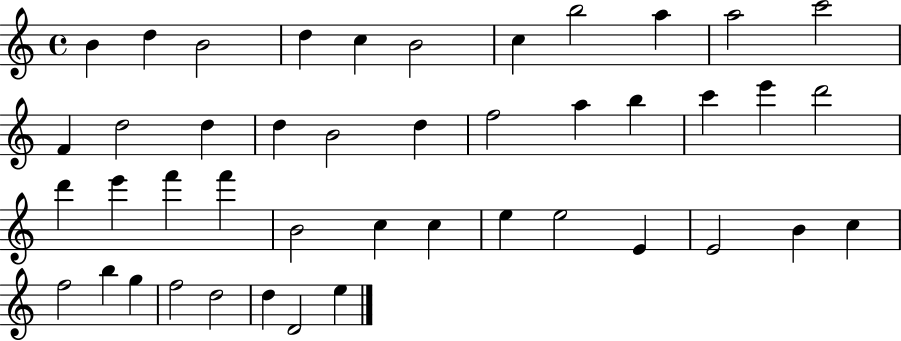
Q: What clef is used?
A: treble